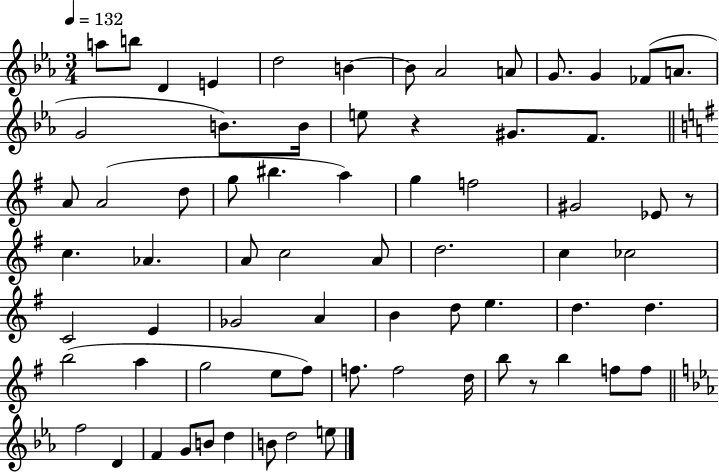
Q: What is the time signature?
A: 3/4